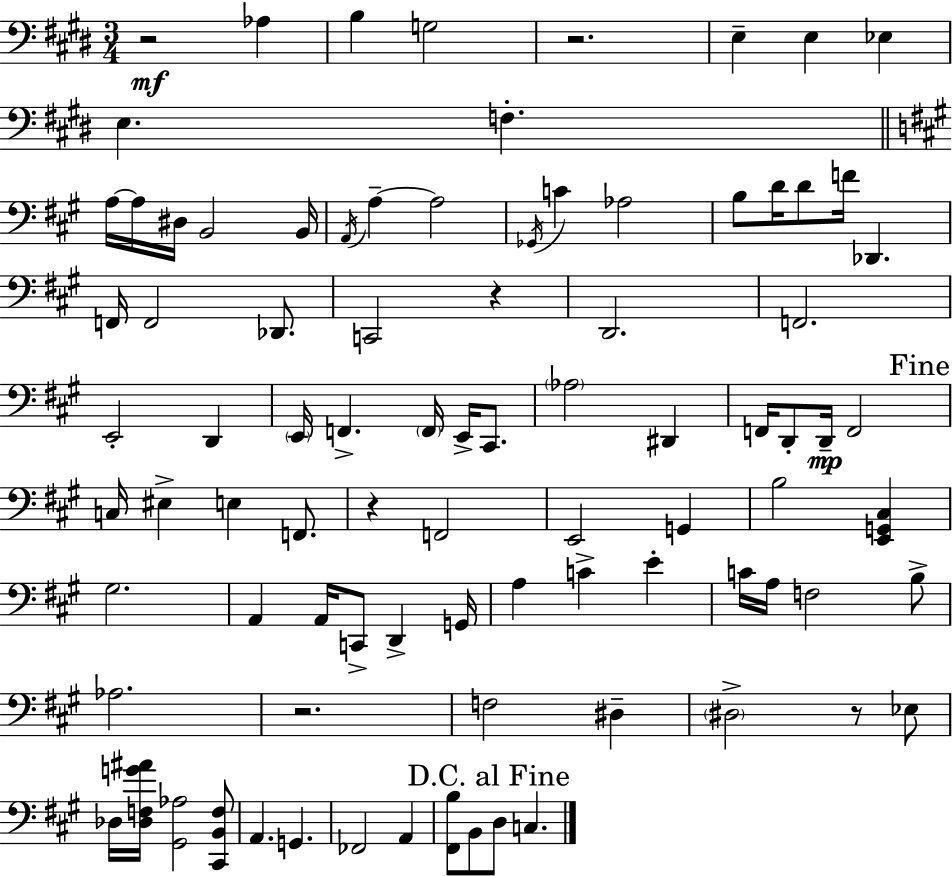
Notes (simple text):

R/h Ab3/q B3/q G3/h R/h. E3/q E3/q Eb3/q E3/q. F3/q. A3/s A3/s D#3/s B2/h B2/s {A2/s} A3/q A3/h {Gb2/s} C4/q Ab3/h B3/e D4/s D4/e F4/s Db2/q. F2/s F2/h Db2/e. C2/h R/q D2/h. F2/h. E2/h D2/q E2/s F2/q. F2/s E2/s C#2/e. Ab3/h D#2/q F2/s D2/e D2/s F2/h C3/s E#3/q E3/q F2/e. R/q F2/h E2/h G2/q B3/h [E2,G2,C#3]/q G#3/h. A2/q A2/s C2/e D2/q G2/s A3/q C4/q E4/q C4/s A3/s F3/h B3/e Ab3/h. R/h. F3/h D#3/q D#3/h R/e Eb3/e Db3/s [Db3,F3,G4,A#4]/s [G#2,Ab3]/h [C#2,B2,F3]/e A2/q. G2/q. Fb2/h A2/q [F#2,B3]/e B2/e D3/e C3/q.